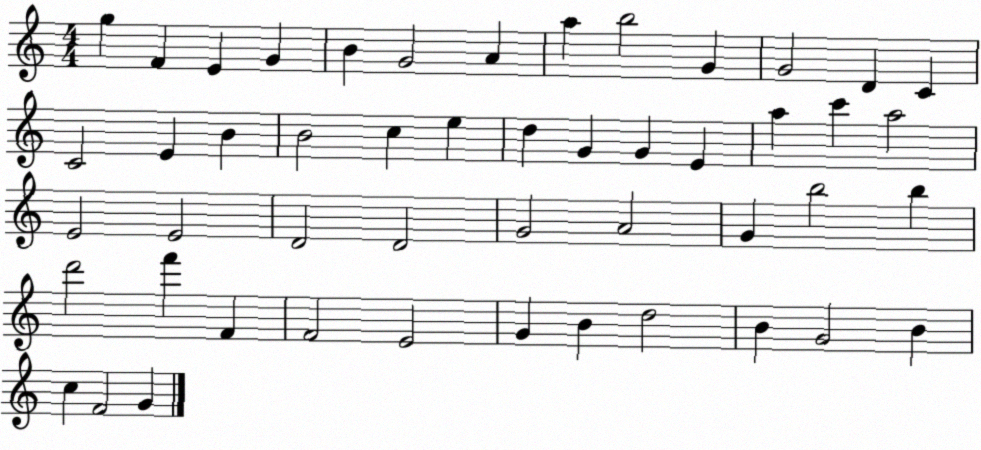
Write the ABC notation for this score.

X:1
T:
M:4/4
L:1/8
K:C
g2 F2 E2 G2 | B2 G4 A2 | a2 b4 G2 | G4 D2 C2 |
C4 E2 B2 | B4 c2 e2 | d2 G2 G2 E2 | a2 c'2 a4 |
E4 E4 | D4 D4 | G4 A4 | G2 b4 b2 |
d'4 f'2 F2 | F4 E4 | G2 B2 d4 | B2 G4 B2 |
c2 F4 G2 |]